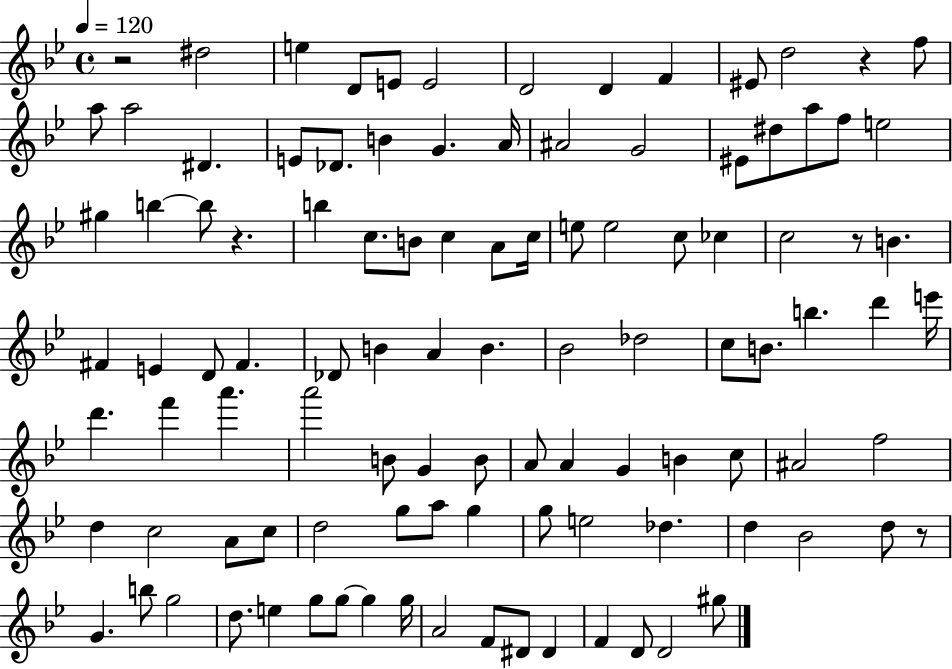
{
  \clef treble
  \time 4/4
  \defaultTimeSignature
  \key bes \major
  \tempo 4 = 120
  r2 dis''2 | e''4 d'8 e'8 e'2 | d'2 d'4 f'4 | eis'8 d''2 r4 f''8 | \break a''8 a''2 dis'4. | e'8 des'8. b'4 g'4. a'16 | ais'2 g'2 | eis'8 dis''8 a''8 f''8 e''2 | \break gis''4 b''4~ b''8 r4. | b''4 c''8. b'8 c''4 a'8 c''16 | e''8 e''2 c''8 ces''4 | c''2 r8 b'4. | \break fis'4 e'4 d'8 fis'4. | des'8 b'4 a'4 b'4. | bes'2 des''2 | c''8 b'8. b''4. d'''4 e'''16 | \break d'''4. f'''4 a'''4. | a'''2 b'8 g'4 b'8 | a'8 a'4 g'4 b'4 c''8 | ais'2 f''2 | \break d''4 c''2 a'8 c''8 | d''2 g''8 a''8 g''4 | g''8 e''2 des''4. | d''4 bes'2 d''8 r8 | \break g'4. b''8 g''2 | d''8. e''4 g''8 g''8~ g''4 g''16 | a'2 f'8 dis'8 dis'4 | f'4 d'8 d'2 gis''8 | \break \bar "|."
}